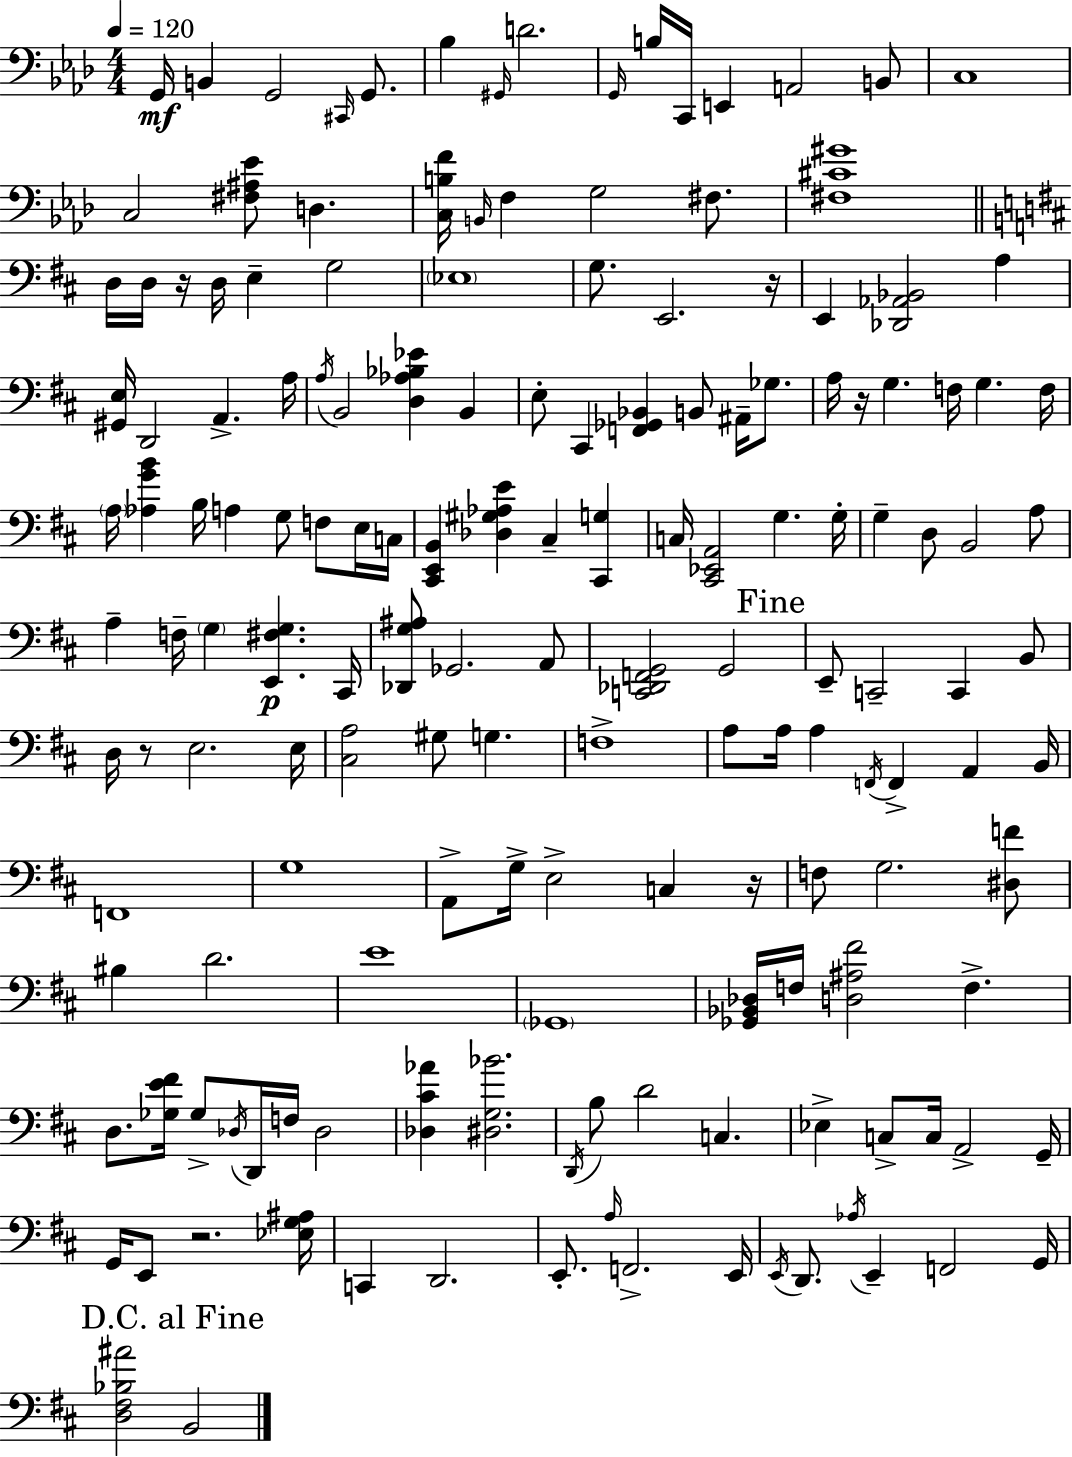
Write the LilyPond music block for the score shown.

{
  \clef bass
  \numericTimeSignature
  \time 4/4
  \key f \minor
  \tempo 4 = 120
  g,16\mf b,4 g,2 \grace { cis,16 } g,8. | bes4 \grace { gis,16 } d'2. | \grace { g,16 } b16 c,16 e,4 a,2 b,8 | c1 | \break c2 <fis ais ees'>8 d4. | <c b f'>16 \grace { b,16 } f4 g2 fis8. | <fis cis' gis'>1 | \bar "||" \break \key d \major d16 d16 r16 d16 e4-- g2 | \parenthesize ees1 | g8. e,2. r16 | e,4 <des, aes, bes,>2 a4 | \break <gis, e>16 d,2 a,4.-> a16 | \acciaccatura { a16 } b,2 <d aes bes ees'>4 b,4 | e8-. cis,4 <f, ges, bes,>4 b,8 ais,16-- ges8. | a16 r16 g4. f16 g4. f16 | \break \parenthesize a16 <aes g' b'>4 b16 a4 g8 f8 e16 c16 | <cis, e, b,>4 <des gis aes e'>4 cis4-- <cis, g>4 | c16 <cis, ees, a,>2 g4. g16-. | g4-- d8 b,2 a8 | \break a4-- f16-- \parenthesize g4 <e, fis g>4.\p cis,16 | <des, g ais>8 ges,2. a,8 | <c, des, f, g,>2 g,2 | \once \override Score.RehearsalMark.break-visibility = #begin-of-line-invisible \once \override Score.RehearsalMark.self-alignment-X = #RIGHT \mark "Fine" e,8-- c,2-- c,4 b,8 | \break d16 r8 e2. e16 | <cis a>2 gis8 g4. | f1-> | a8 a16 a4 \acciaccatura { f,16 } f,4-> a,4 b,16 | \break f,1 | g1 | a,8-> g16-> e2-> c4 r16 | f8 g2. <dis f'>8 | \break bis4 d'2. | e'1 | \parenthesize ges,1 | <ges, bes, des>16 f16 <d ais fis'>2 f4.-> | \break d8. <ges e' fis'>16 ges8-> \acciaccatura { des16 } d,16 f16 des2 | <des cis' aes'>4 <dis g bes'>2. | \acciaccatura { d,16 } b8 d'2 c4. | ees4-> c8-> c16 a,2-> g,16-- | \break g,16 e,8 r2. <ees g ais>16 | c,4 d,2. | e,8.-. \grace { a16 } f,2.-> e,16 | \acciaccatura { e,16 } d,8. \acciaccatura { aes16 } e,4-- f,2 g,16 | \break <d fis bes ais'>2 b,2 | \once \override Score.RehearsalMark.break-visibility = #begin-of-line-invisible \once \override Score.RehearsalMark.self-alignment-X = #RIGHT \mark "D.C. al Fine" \bar "|."
}